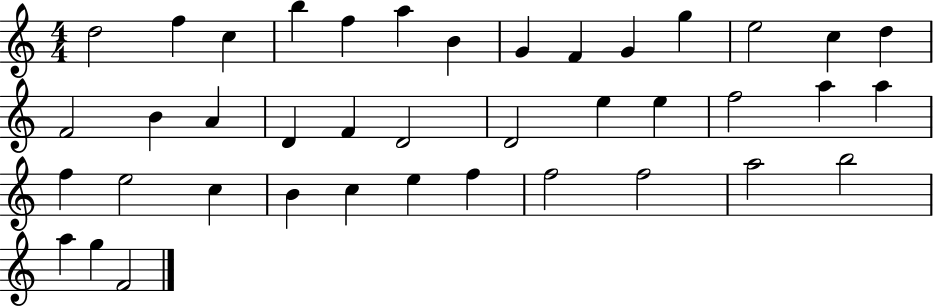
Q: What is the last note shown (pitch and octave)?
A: F4